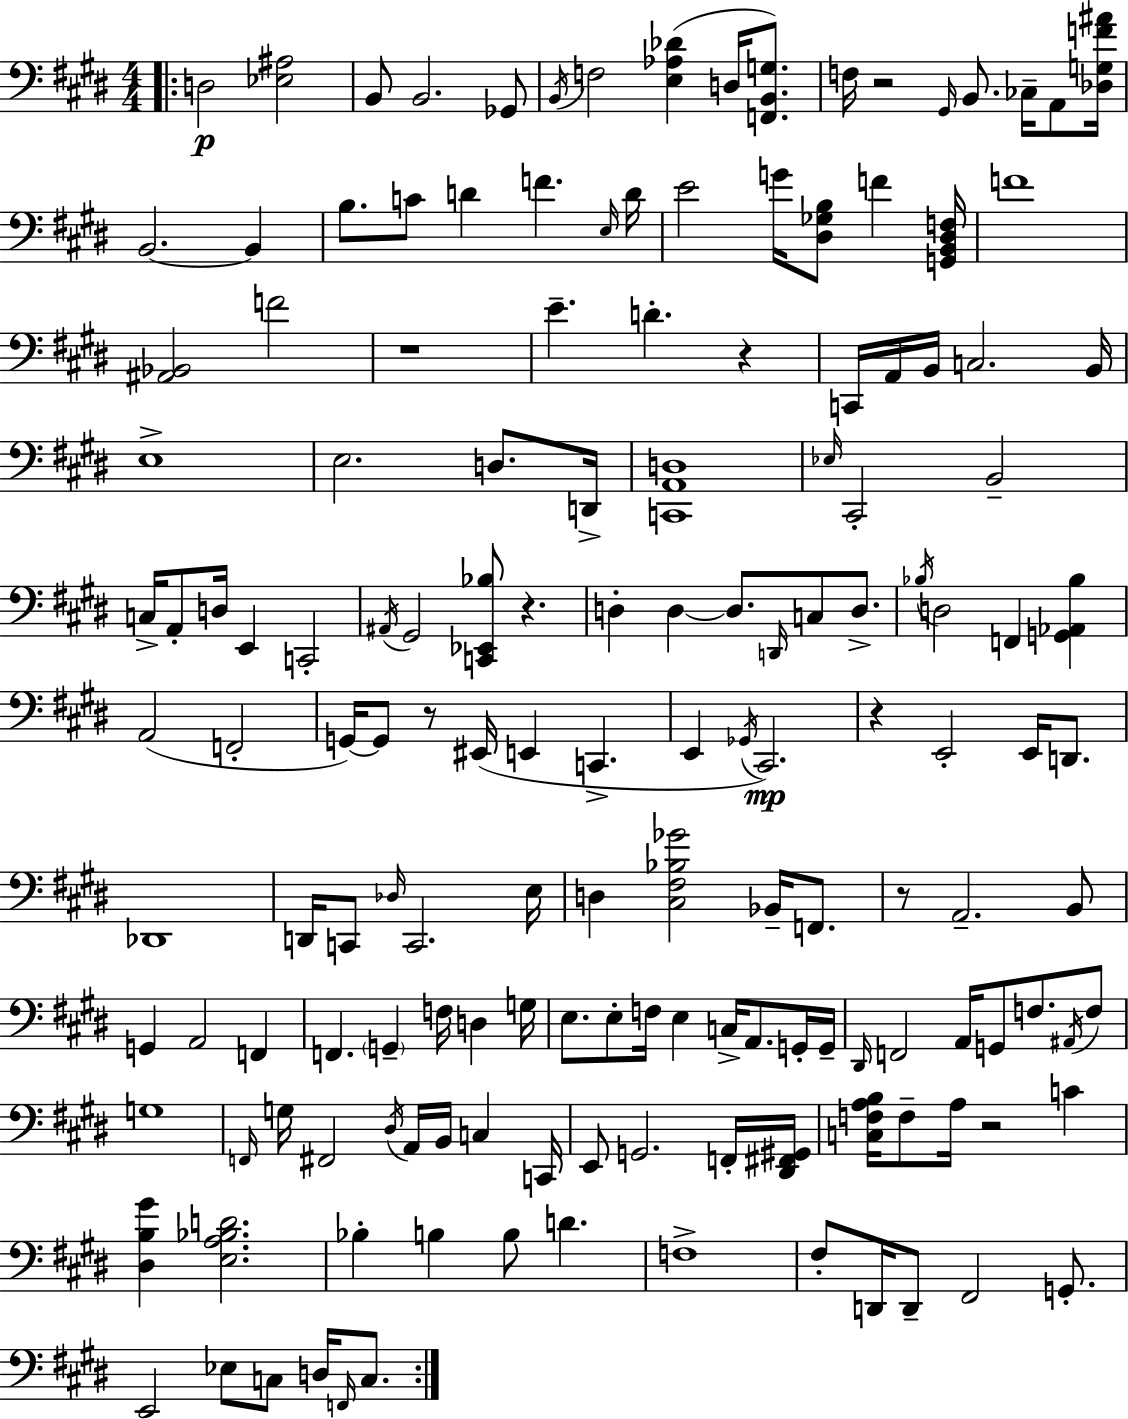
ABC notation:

X:1
T:
M:4/4
L:1/8
K:E clef=bass
|: !p!=D,4 [_E,^A,]4 | B,, B,,6 _G,, | {/B,,/2} =F,4 ([E,_A,_D]2 =D,/2 [=F,,B,,=G,]3/2) | =F,/2 z4 {G,,/2} B,,3/2 !tenuto!_C,/2 A,, [_D,=G,=F^A]/2 |
B,,6- B,,2 | B,3/2 =C =D2 =F3 {E,/2} =D/2 | E4 =G/2 [D,_G,B,] =F2 [=G,,B,,D,=F,]/2 | =F8 |
[^A,,_B,,]4 =F4 | z8 | !tenuto!E3 .=D3 z2 | =C,,/2 A,,/2 B,,/2 =C,6 B,,/2 |
!accent!E,8 | E,6 =D,3/2 !accent!=D,,/2 | [=C,,A,,=D,]8 | {_E,/2} .C,,4 !tenuto!B,,4 |
!accent!=C,/2 .A,, =D,/2 E,,2 .=C,,4 | {/^A,,/2} G,,4 [=C,,_E,,_B,] z3 | .=D,2 =D,2- =D,3/2 {=D,,/2} =C, !accent!=D,3/2 | {/_B,/2} =D,4 =F,,2 [=G,,_A,,_B,]2 |
(A,,4 .=F,,4 | =G,,/2-) =G,, z (^E,,/2 =E,,2 !accent!=C,,3 | E,,2 {/_G,,/2} !mp!C,,6) | z2 .E,,4 E,,/2 =D,,3/2 |
_D,,8 | =D,,/2 =C,, {_D,/2} =C,,6 E,/2 | =D,2 [C,F,_B,_G]4 !tenuto!_B,,/2 =F,,3/2 | z !tenuto!A,,6 B,, |
=G,,2 A,,4 =F,,2 | =F,,3 !tenuto!=G,,2 =F,/2 =D,2 =G,/2 | E,3/2 .E, =F,/2 E,2 !accent!=C,/2 A,,3/2 .=G,,/2 !tenuto!=G,,/2 | {D,,/2} =F,,4 A,,/2 =G,, =F,3/2 {/^A,,/2} =F, |
=G,8 | {=F,,/2} =G,/2 ^F,,4 {/D,/2} A,,/2 B,,/2 =C,2 =C,,/2 | E,, =G,,6 .=F,,/2 [D,,^F,,^G,,]/2 | [=C,=F,A,B,]/2 !tenuto!=F, A,/2 z4 =C2 |
[D,B,G]2 [E,A,_B,=D]6 | ._B,2 =B,2 =B, =D3 | !accent!=F,8 | .F, =D,,/2 !tenuto!=D,, F,,4 .=G,,3/2 |
E,,4 _E, =C, =D,/2 {=F,,/2} =C,3/2 :|